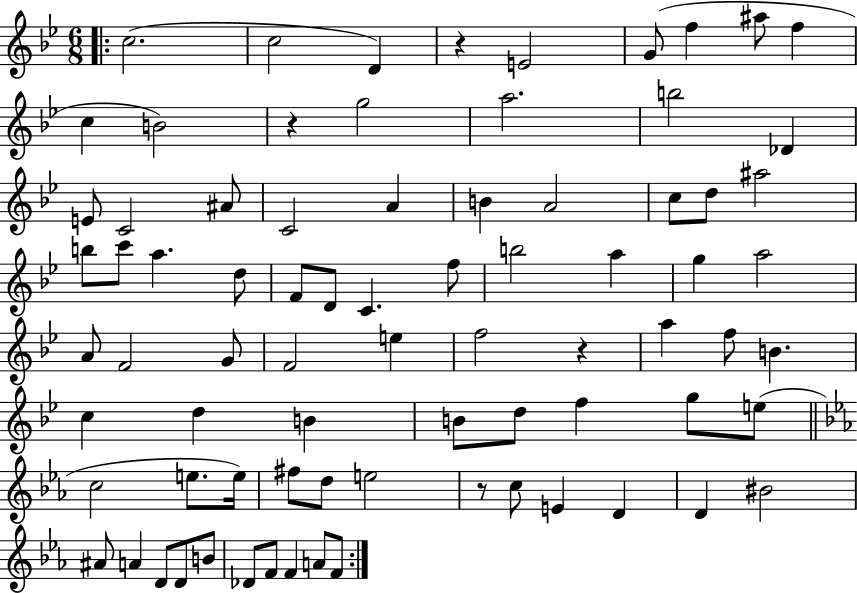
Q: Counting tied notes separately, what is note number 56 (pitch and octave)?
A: E5